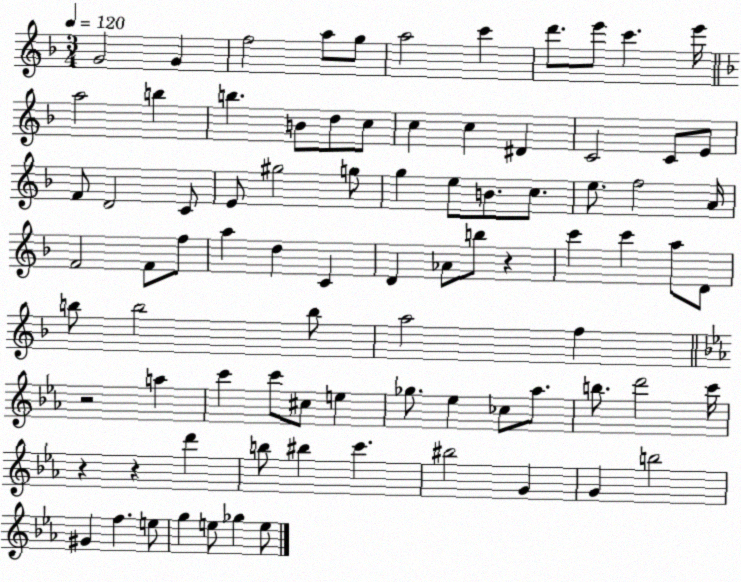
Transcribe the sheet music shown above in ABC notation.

X:1
T:
M:3/4
L:1/8
Q:1/4=120
K:F
G4 G2 | f4 a g | a4 c'2 | d'3/2 e' c'3 e'/2 ||
K:F
a4 =b2 | =b3 =B d c | c2 c2 ^D2 | C4 C E |
F D4 C | E ^g4 =g | g2 e =B3/2 c3/2 | e3/2 f4 A/2 |
F4 F f | a2 d2 C2 | D2 _A =b z2 | c'2 c'2 a D |
=b =b4 =b | a4 f2 ||
K:Eb
z4 =a2 | c'2 c' ^c =e2 | _g3/2 e2 _c a3/2 | =b3/2 d'4 c'/2 |
z2 z2 d'2 | =b ^b2 c'3 | ^b4 G2 | G2 =b4 |
^G2 f3 =e | g2 =e _g2 =e |]